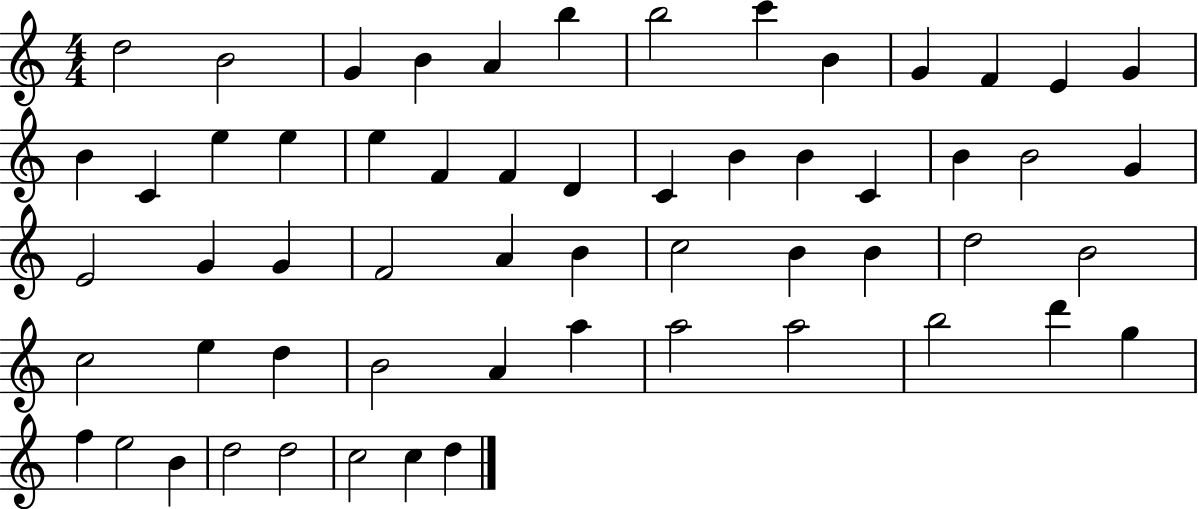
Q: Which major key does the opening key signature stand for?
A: C major